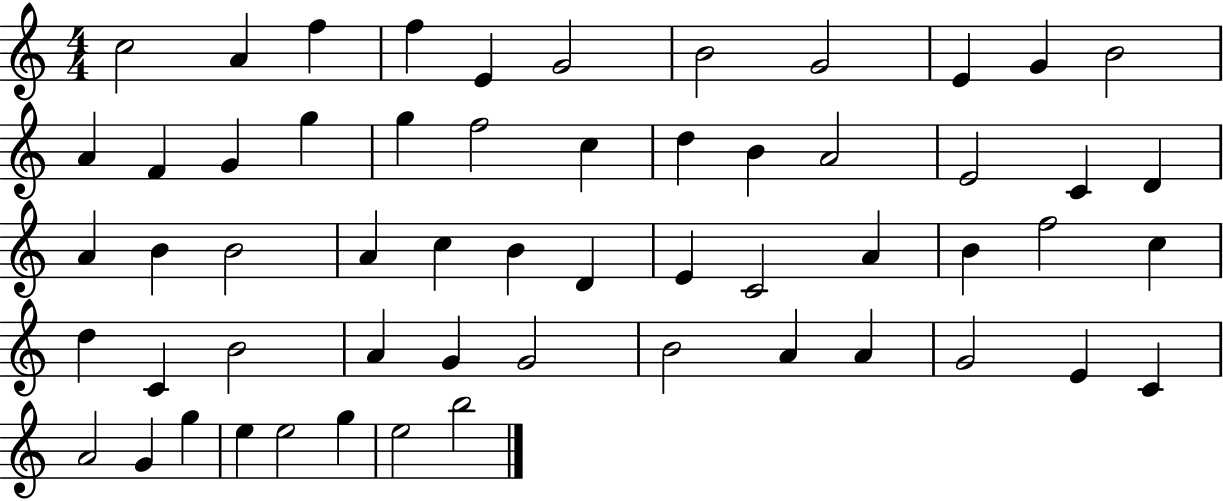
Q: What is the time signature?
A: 4/4